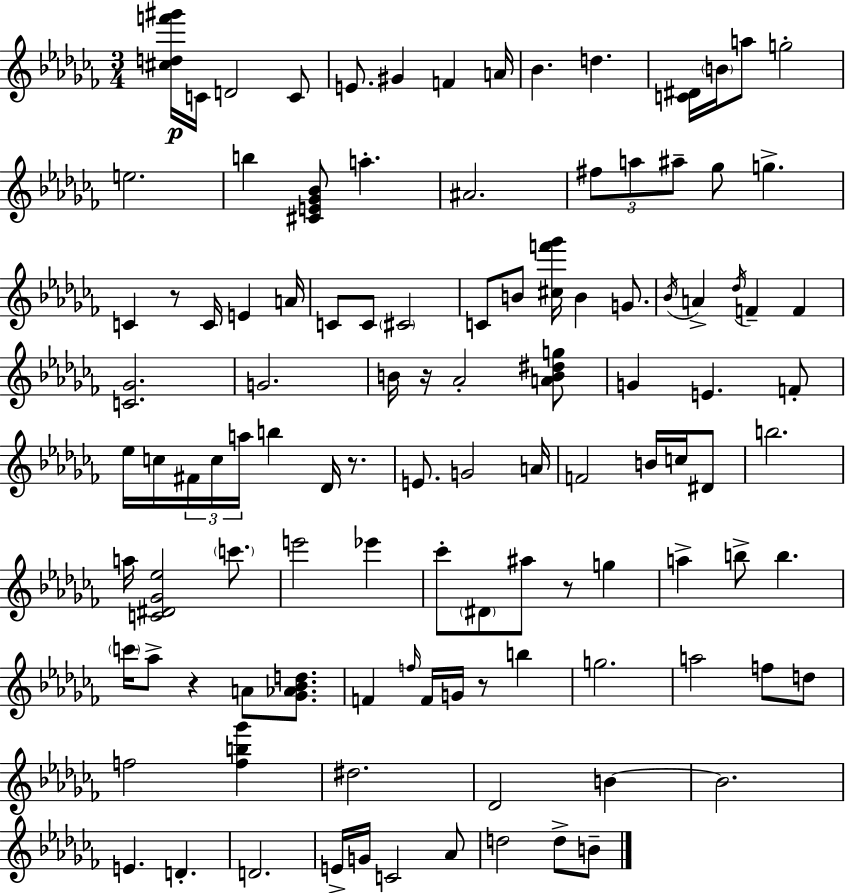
[C#5,D5,F6,G#6]/s C4/s D4/h C4/e E4/e. G#4/q F4/q A4/s Bb4/q. D5/q. [C4,D#4]/s B4/s A5/e G5/h E5/h. B5/q [C#4,E4,Gb4,Bb4]/e A5/q. A#4/h. 3(F#5/e A5/e A#5/e) Gb5/e G5/q. C4/q R/e C4/s E4/q A4/s C4/e C4/e C#4/h C4/e B4/e [C#5,F6,Gb6]/s B4/q G4/e. {Bb4/s} A4/q {Db5/s} F4/q F4/q [C4,Gb4]/h. G4/h. B4/s R/s Ab4/h [A4,B4,D#5,G5]/e G4/q E4/q. F4/e Eb5/s C5/s 3(F#4/s C5/s A5/s) B5/q Db4/s R/e. E4/e. G4/h A4/s F4/h B4/s C5/s D#4/e B5/h. A5/s [C4,D#4,Gb4,Eb5]/h C6/e. E6/h Eb6/q Cb6/e D#4/e A#5/e R/e G5/q A5/q B5/e B5/q. C6/s Ab5/e R/q A4/e [Gb4,Ab4,Bb4,D5]/e. F4/q {F5/s} F4/s G4/s R/e B5/q G5/h. A5/h F5/e D5/e F5/h [F5,B5,Gb6]/q D#5/h. Db4/h B4/q B4/h. E4/q. D4/q. D4/h. E4/s G4/s C4/h Ab4/e D5/h D5/e B4/e